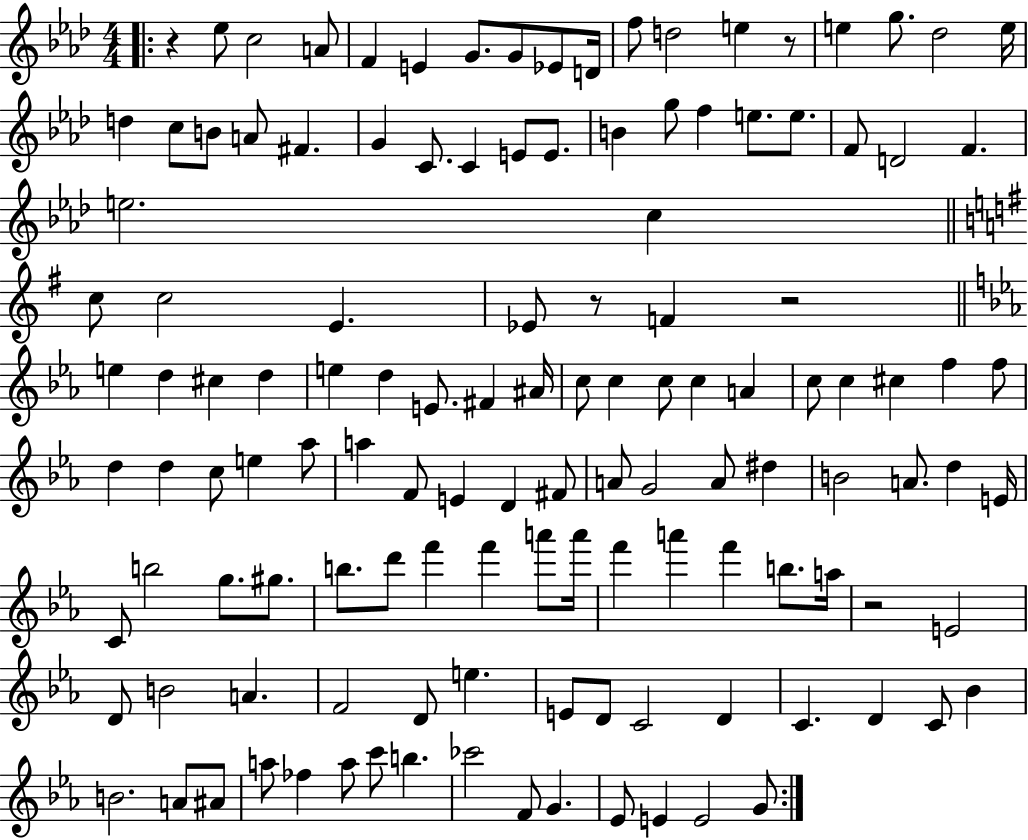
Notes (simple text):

R/q Eb5/e C5/h A4/e F4/q E4/q G4/e. G4/e Eb4/e D4/s F5/e D5/h E5/q R/e E5/q G5/e. Db5/h E5/s D5/q C5/e B4/e A4/e F#4/q. G4/q C4/e. C4/q E4/e E4/e. B4/q G5/e F5/q E5/e. E5/e. F4/e D4/h F4/q. E5/h. C5/q C5/e C5/h E4/q. Eb4/e R/e F4/q R/h E5/q D5/q C#5/q D5/q E5/q D5/q E4/e. F#4/q A#4/s C5/e C5/q C5/e C5/q A4/q C5/e C5/q C#5/q F5/q F5/e D5/q D5/q C5/e E5/q Ab5/e A5/q F4/e E4/q D4/q F#4/e A4/e G4/h A4/e D#5/q B4/h A4/e. D5/q E4/s C4/e B5/h G5/e. G#5/e. B5/e. D6/e F6/q F6/q A6/e A6/s F6/q A6/q F6/q B5/e. A5/s R/h E4/h D4/e B4/h A4/q. F4/h D4/e E5/q. E4/e D4/e C4/h D4/q C4/q. D4/q C4/e Bb4/q B4/h. A4/e A#4/e A5/e Fb5/q A5/e C6/e B5/q. Cb6/h F4/e G4/q. Eb4/e E4/q E4/h G4/e